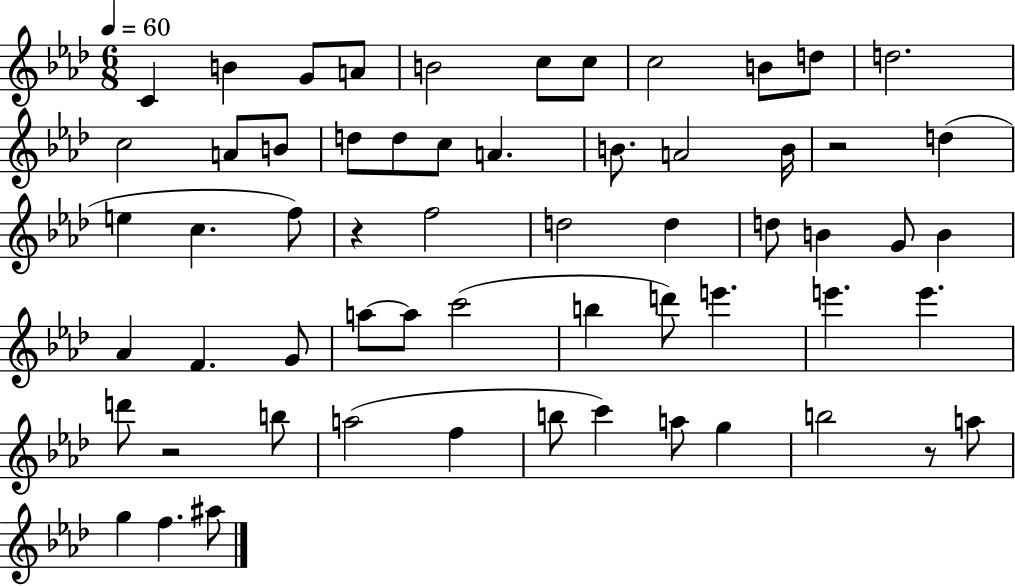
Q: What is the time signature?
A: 6/8